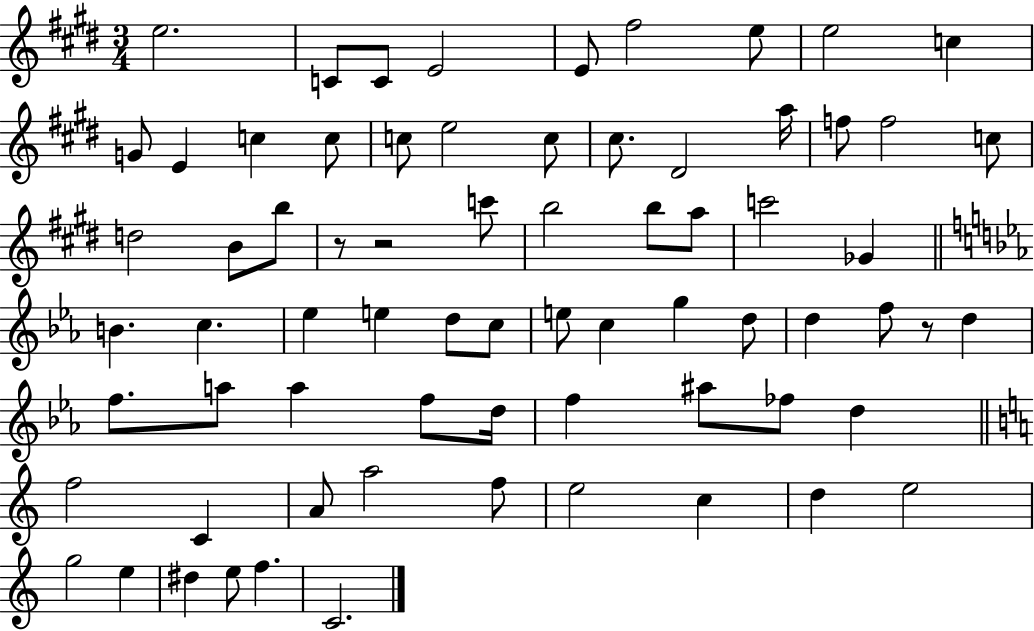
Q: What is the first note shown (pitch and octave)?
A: E5